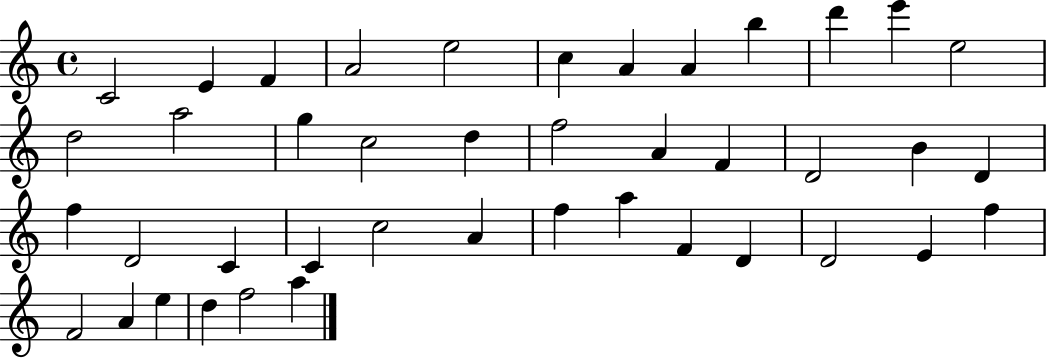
C4/h E4/q F4/q A4/h E5/h C5/q A4/q A4/q B5/q D6/q E6/q E5/h D5/h A5/h G5/q C5/h D5/q F5/h A4/q F4/q D4/h B4/q D4/q F5/q D4/h C4/q C4/q C5/h A4/q F5/q A5/q F4/q D4/q D4/h E4/q F5/q F4/h A4/q E5/q D5/q F5/h A5/q